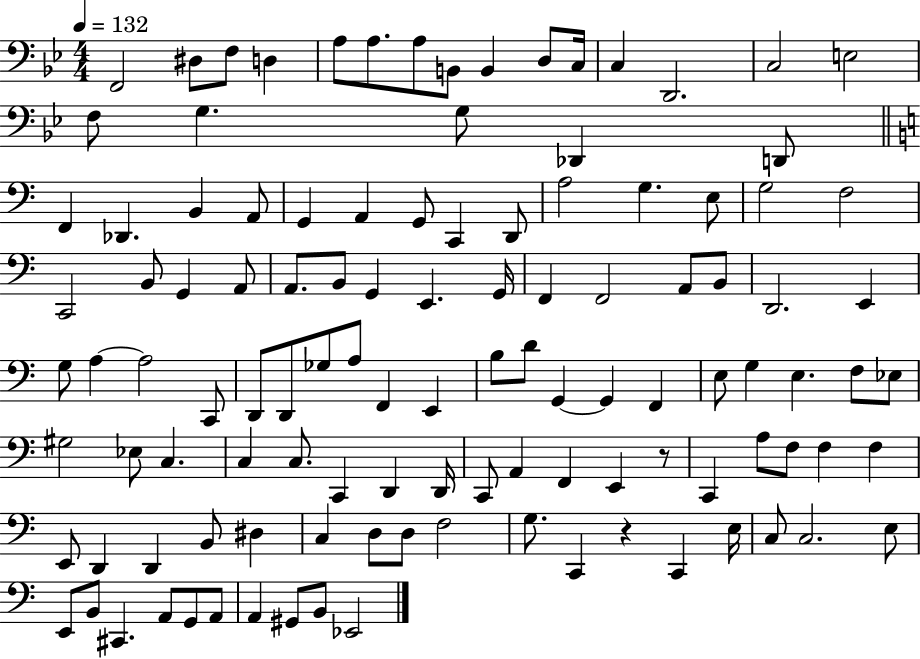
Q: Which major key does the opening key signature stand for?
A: Bb major